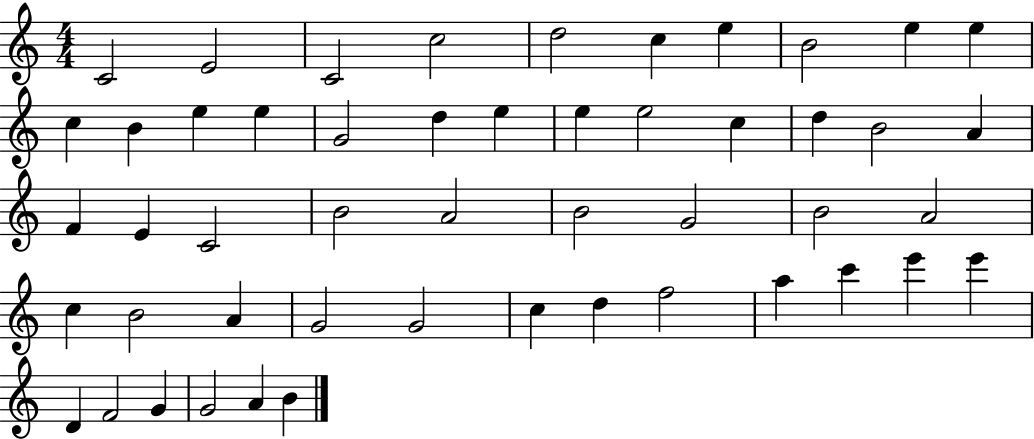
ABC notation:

X:1
T:
M:4/4
L:1/8
K:C
C4 E4 | C4 c4 | d4 c2 e2 | B4 e2 e2 |
c2 B2 e2 e2 | G4 d2 e2 | e2 e4 c2 | d2 B4 A2 |
F2 E2 C4 | B4 A4 | B4 G4 | B4 A4 |
c2 B4 A2 | G4 G4 | c2 d2 f4 | a2 c'2 e'2 e'2 |
D2 F4 G2 | G4 A2 B2 |]